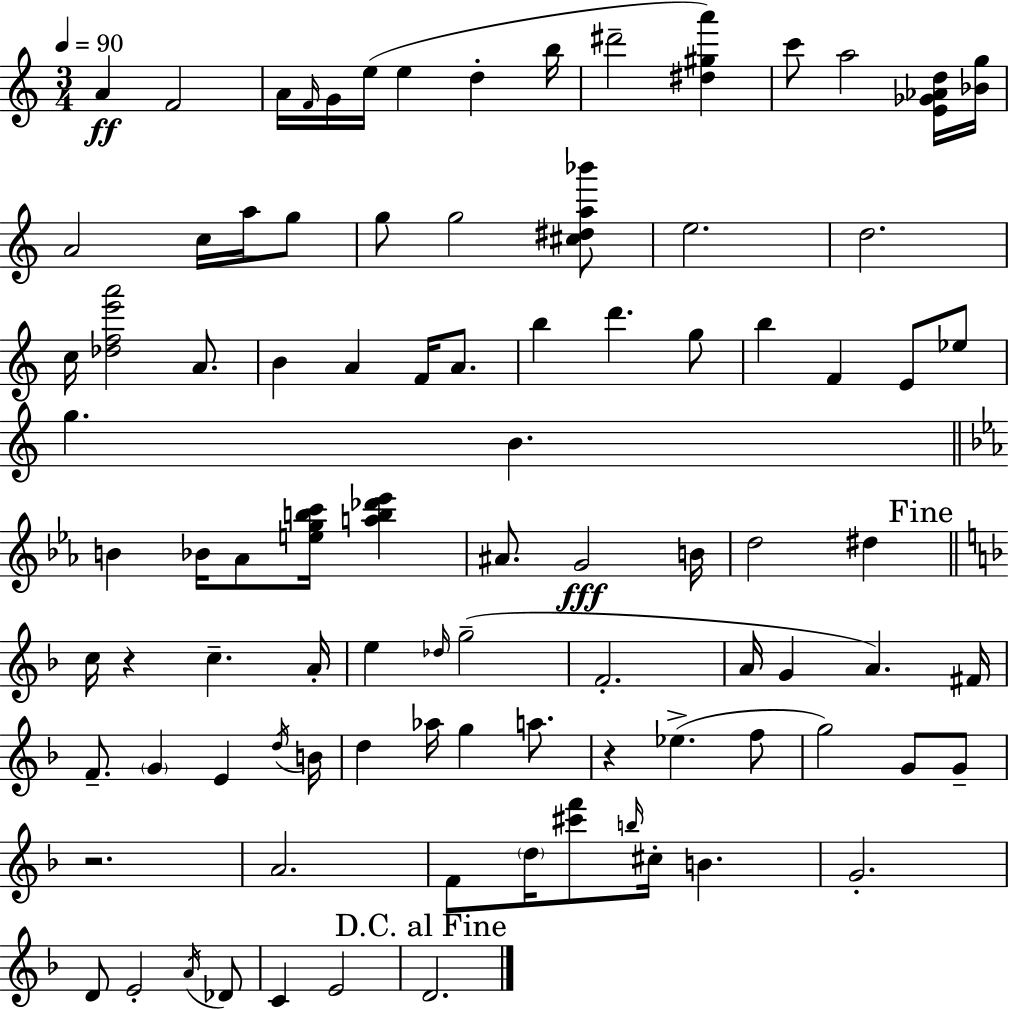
A4/q F4/h A4/s {F4/s} G4/s E5/s E5/q D5/q B5/s D#6/h [D#5,G#5,A6]/q C6/e A5/h [E4,Gb4,Ab4,D5]/s [Bb4,G5]/s A4/h C5/s A5/s G5/e G5/e G5/h [C#5,D#5,A5,Bb6]/e E5/h. D5/h. C5/s [Db5,F5,E6,A6]/h A4/e. B4/q A4/q F4/s A4/e. B5/q D6/q. G5/e B5/q F4/q E4/e Eb5/e G5/q. B4/q. B4/q Bb4/s Ab4/e [E5,G5,B5,C6]/s [A5,B5,Db6,Eb6]/q A#4/e. G4/h B4/s D5/h D#5/q C5/s R/q C5/q. A4/s E5/q {Db5/s} G5/h F4/h. A4/s G4/q A4/q. F#4/s F4/e. G4/q E4/q {D5/s} B4/s D5/q Ab5/s G5/q A5/e. R/q Eb5/q. F5/e G5/h G4/e G4/e R/h. A4/h. F4/e D5/s [C#6,F6]/e {B5/s} C#5/s B4/q. G4/h. D4/e E4/h {A4/s} Db4/e C4/q E4/h D4/h.